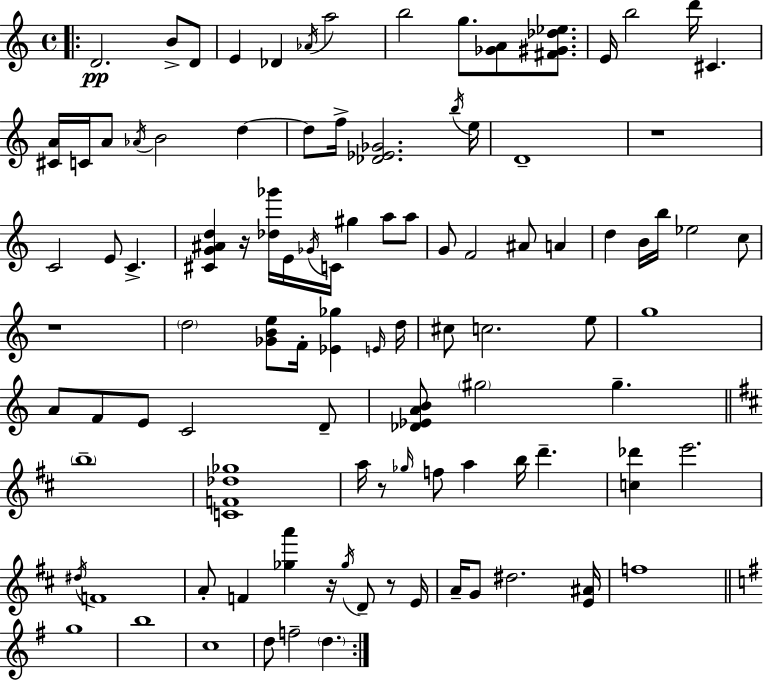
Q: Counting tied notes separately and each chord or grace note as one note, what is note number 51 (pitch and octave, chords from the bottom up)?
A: [Eb4,Gb5]